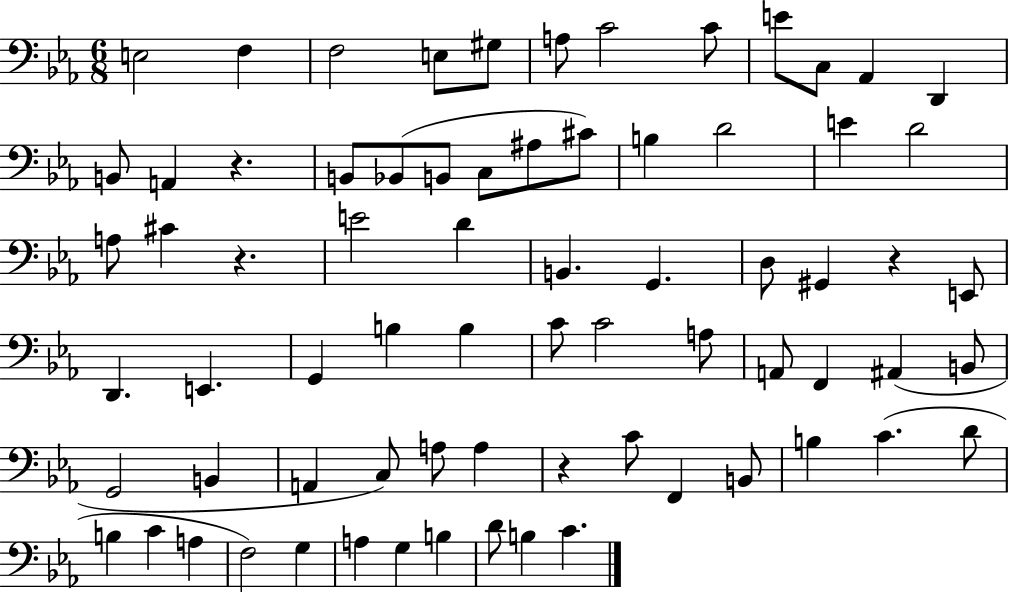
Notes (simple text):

E3/h F3/q F3/h E3/e G#3/e A3/e C4/h C4/e E4/e C3/e Ab2/q D2/q B2/e A2/q R/q. B2/e Bb2/e B2/e C3/e A#3/e C#4/e B3/q D4/h E4/q D4/h A3/e C#4/q R/q. E4/h D4/q B2/q. G2/q. D3/e G#2/q R/q E2/e D2/q. E2/q. G2/q B3/q B3/q C4/e C4/h A3/e A2/e F2/q A#2/q B2/e G2/h B2/q A2/q C3/e A3/e A3/q R/q C4/e F2/q B2/e B3/q C4/q. D4/e B3/q C4/q A3/q F3/h G3/q A3/q G3/q B3/q D4/e B3/q C4/q.